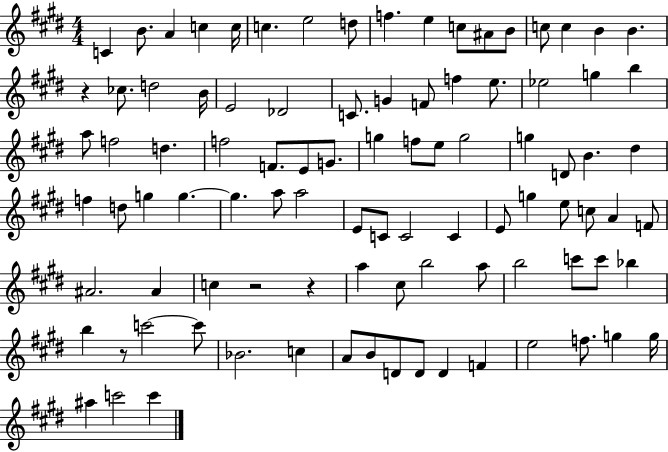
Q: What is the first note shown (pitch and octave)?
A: C4